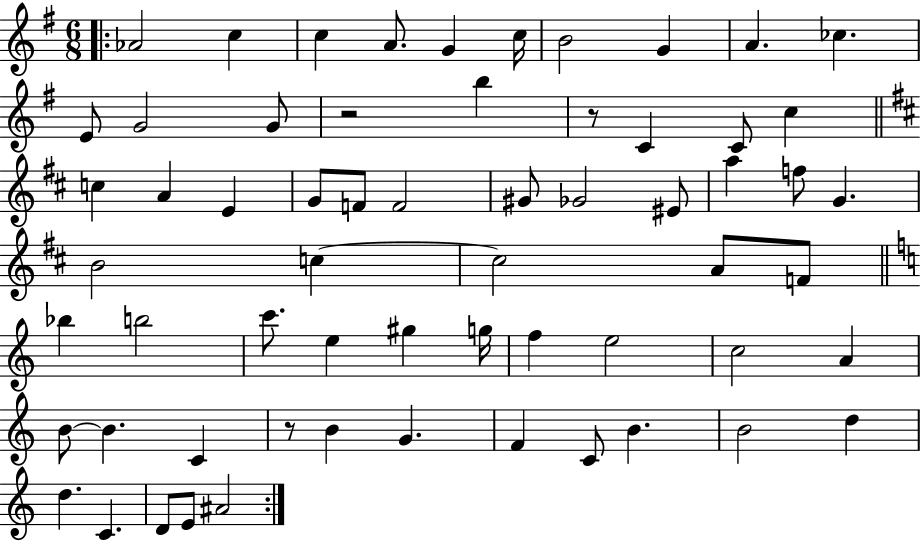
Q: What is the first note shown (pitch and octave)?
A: Ab4